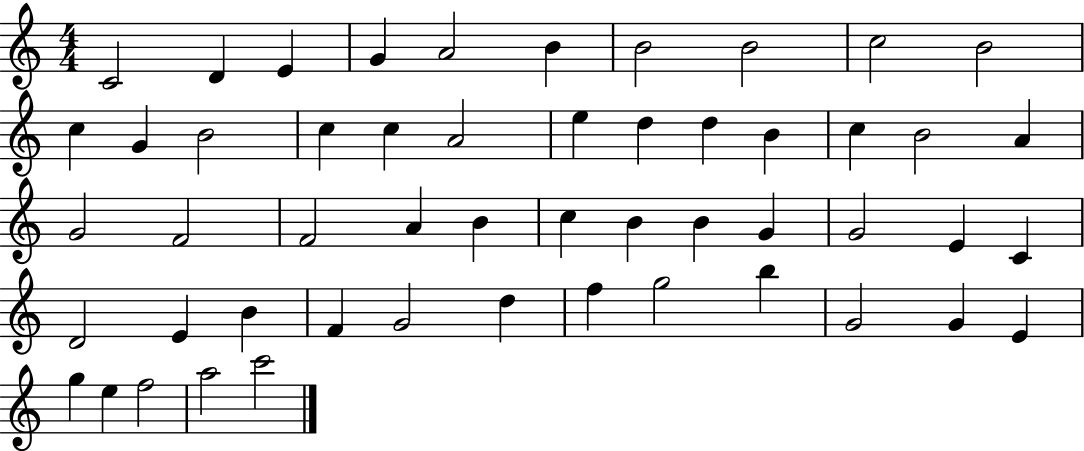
C4/h D4/q E4/q G4/q A4/h B4/q B4/h B4/h C5/h B4/h C5/q G4/q B4/h C5/q C5/q A4/h E5/q D5/q D5/q B4/q C5/q B4/h A4/q G4/h F4/h F4/h A4/q B4/q C5/q B4/q B4/q G4/q G4/h E4/q C4/q D4/h E4/q B4/q F4/q G4/h D5/q F5/q G5/h B5/q G4/h G4/q E4/q G5/q E5/q F5/h A5/h C6/h